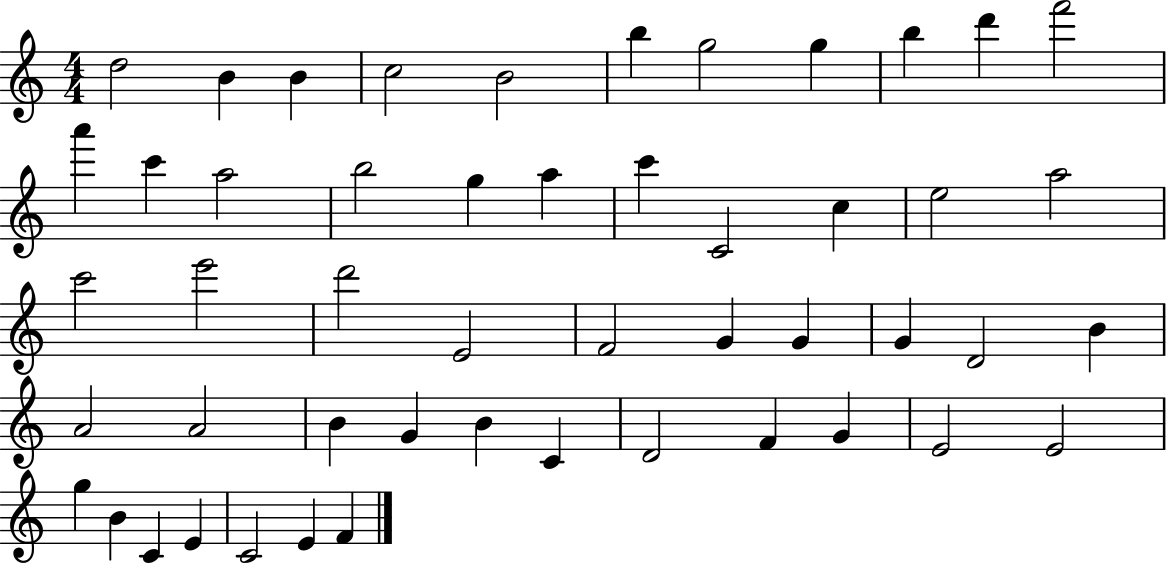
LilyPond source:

{
  \clef treble
  \numericTimeSignature
  \time 4/4
  \key c \major
  d''2 b'4 b'4 | c''2 b'2 | b''4 g''2 g''4 | b''4 d'''4 f'''2 | \break a'''4 c'''4 a''2 | b''2 g''4 a''4 | c'''4 c'2 c''4 | e''2 a''2 | \break c'''2 e'''2 | d'''2 e'2 | f'2 g'4 g'4 | g'4 d'2 b'4 | \break a'2 a'2 | b'4 g'4 b'4 c'4 | d'2 f'4 g'4 | e'2 e'2 | \break g''4 b'4 c'4 e'4 | c'2 e'4 f'4 | \bar "|."
}